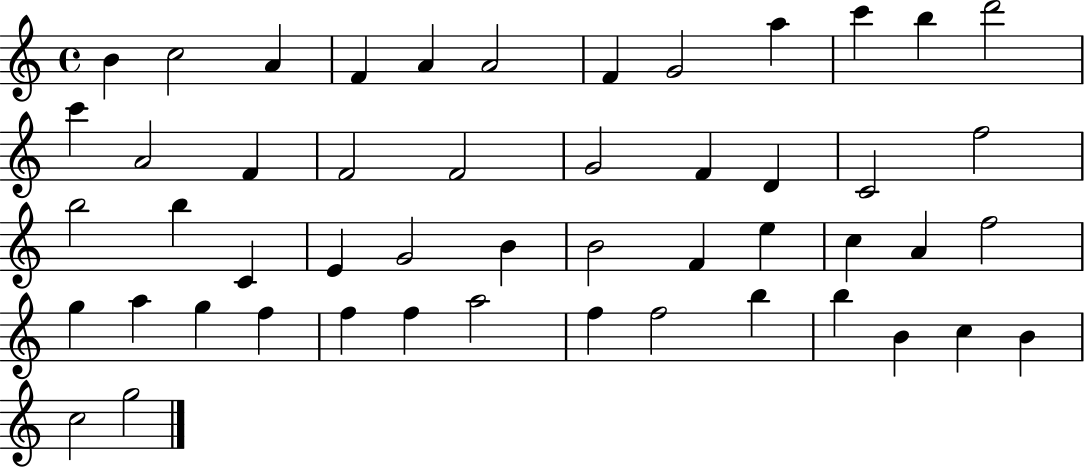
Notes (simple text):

B4/q C5/h A4/q F4/q A4/q A4/h F4/q G4/h A5/q C6/q B5/q D6/h C6/q A4/h F4/q F4/h F4/h G4/h F4/q D4/q C4/h F5/h B5/h B5/q C4/q E4/q G4/h B4/q B4/h F4/q E5/q C5/q A4/q F5/h G5/q A5/q G5/q F5/q F5/q F5/q A5/h F5/q F5/h B5/q B5/q B4/q C5/q B4/q C5/h G5/h